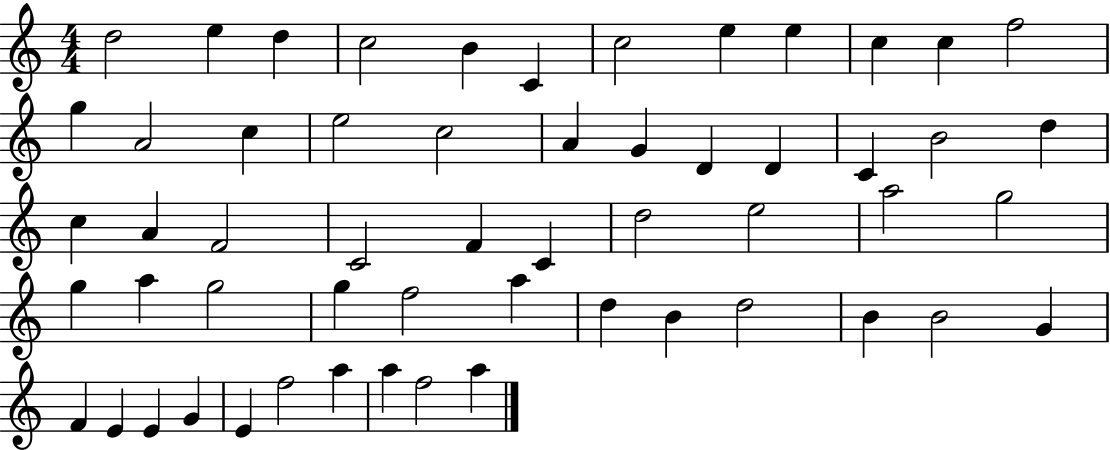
D5/h E5/q D5/q C5/h B4/q C4/q C5/h E5/q E5/q C5/q C5/q F5/h G5/q A4/h C5/q E5/h C5/h A4/q G4/q D4/q D4/q C4/q B4/h D5/q C5/q A4/q F4/h C4/h F4/q C4/q D5/h E5/h A5/h G5/h G5/q A5/q G5/h G5/q F5/h A5/q D5/q B4/q D5/h B4/q B4/h G4/q F4/q E4/q E4/q G4/q E4/q F5/h A5/q A5/q F5/h A5/q